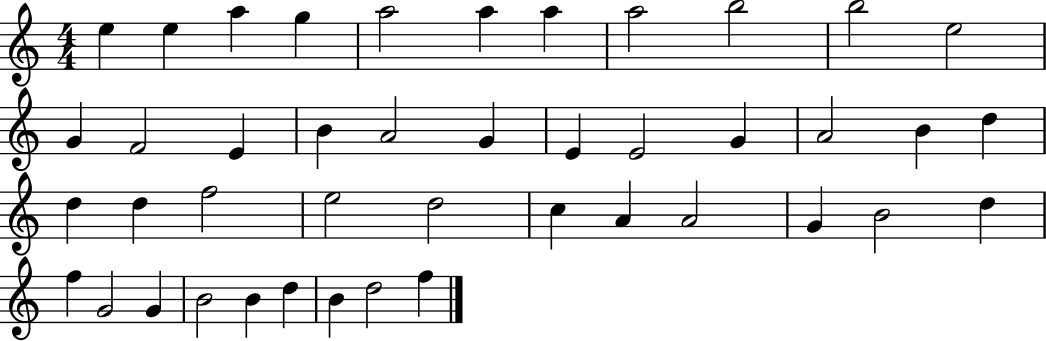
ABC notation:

X:1
T:
M:4/4
L:1/8
K:C
e2 e2 a2 g2 | a4 a2 a2 | a4 b4 | b4 e4 |
G2 F4 E2 | B2 A4 G2 | E2 E4 G2 | A4 B2 d2 |
d2 d2 f4 | e4 d4 | c2 A2 A4 | G2 B4 d2 |
f2 G4 G2 | B4 B2 d2 | B2 d4 f2 |]